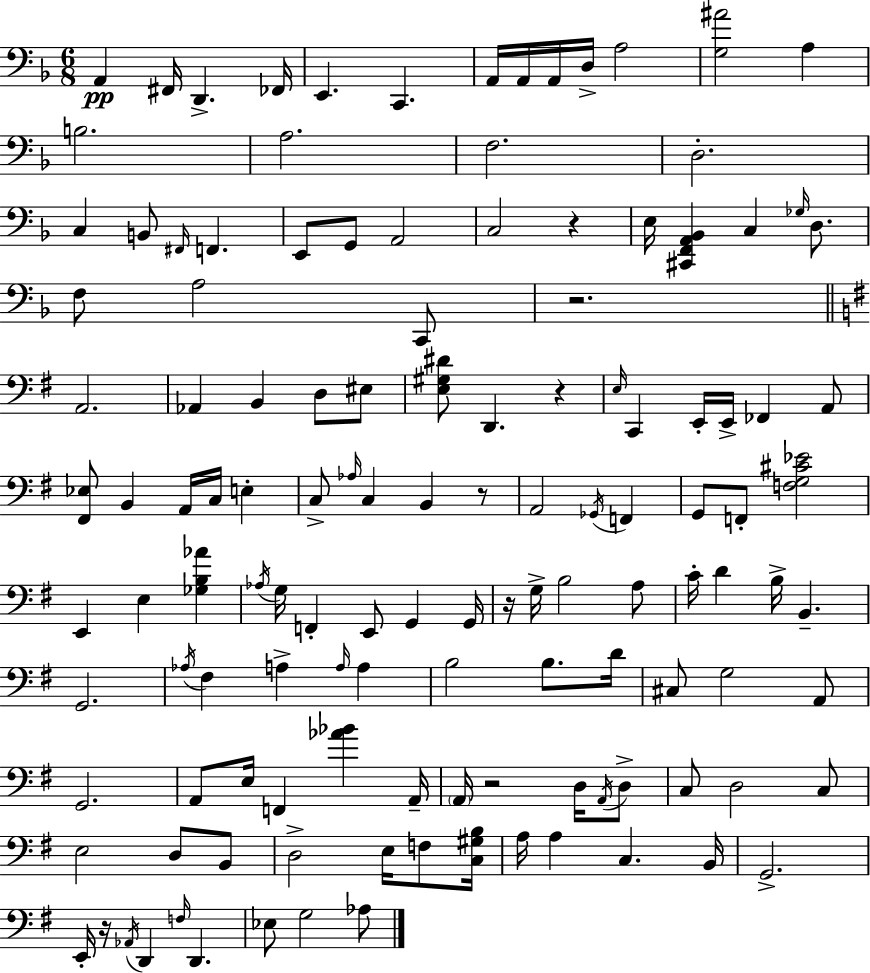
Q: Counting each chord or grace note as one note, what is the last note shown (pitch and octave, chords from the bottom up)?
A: Ab3